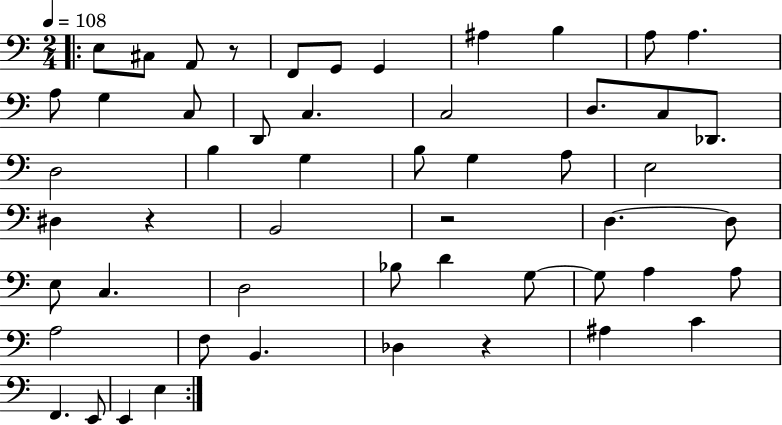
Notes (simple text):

E3/e C#3/e A2/e R/e F2/e G2/e G2/q A#3/q B3/q A3/e A3/q. A3/e G3/q C3/e D2/e C3/q. C3/h D3/e. C3/e Db2/e. D3/h B3/q G3/q B3/e G3/q A3/e E3/h D#3/q R/q B2/h R/h D3/q. D3/e E3/e C3/q. D3/h Bb3/e D4/q G3/e G3/e A3/q A3/e A3/h F3/e B2/q. Db3/q R/q A#3/q C4/q F2/q. E2/e E2/q E3/q